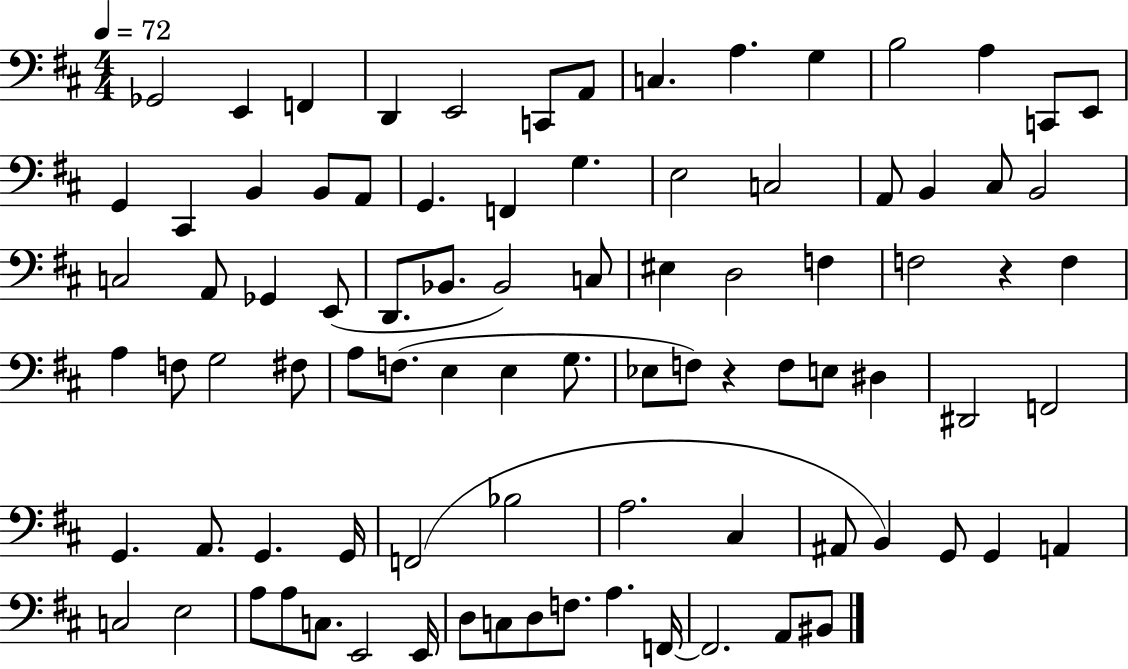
Gb2/h E2/q F2/q D2/q E2/h C2/e A2/e C3/q. A3/q. G3/q B3/h A3/q C2/e E2/e G2/q C#2/q B2/q B2/e A2/e G2/q. F2/q G3/q. E3/h C3/h A2/e B2/q C#3/e B2/h C3/h A2/e Gb2/q E2/e D2/e. Bb2/e. Bb2/h C3/e E#3/q D3/h F3/q F3/h R/q F3/q A3/q F3/e G3/h F#3/e A3/e F3/e. E3/q E3/q G3/e. Eb3/e F3/e R/q F3/e E3/e D#3/q D#2/h F2/h G2/q. A2/e. G2/q. G2/s F2/h Bb3/h A3/h. C#3/q A#2/e B2/q G2/e G2/q A2/q C3/h E3/h A3/e A3/e C3/e. E2/h E2/s D3/e C3/e D3/e F3/e. A3/q. F2/s F2/h. A2/e B#2/e